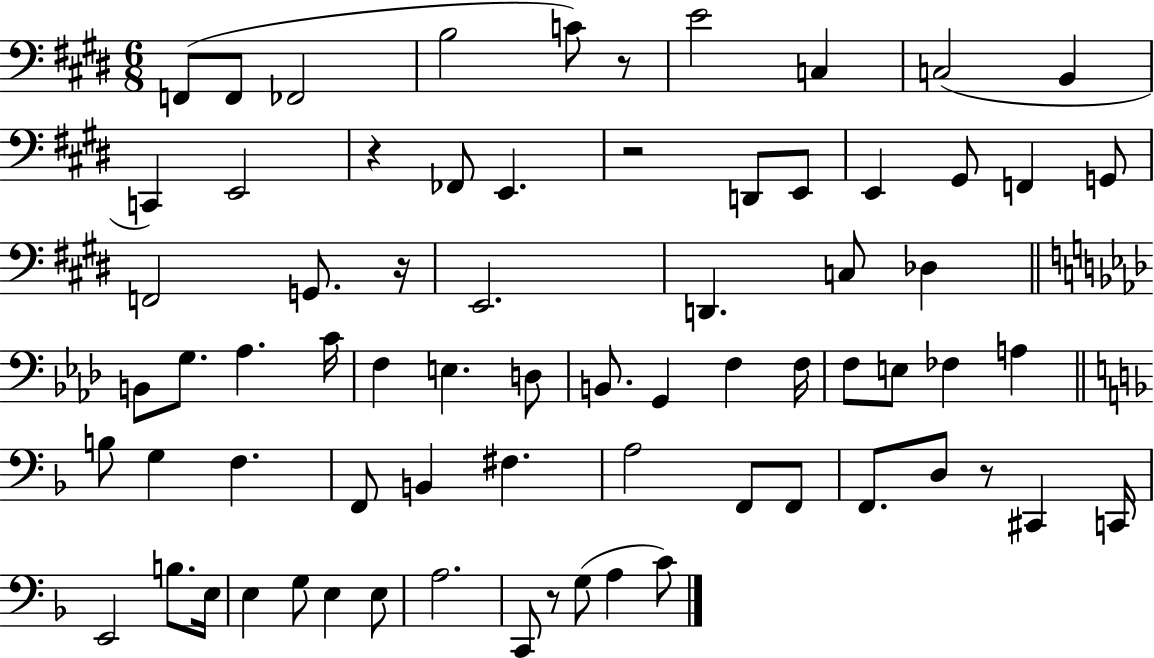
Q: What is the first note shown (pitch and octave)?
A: F2